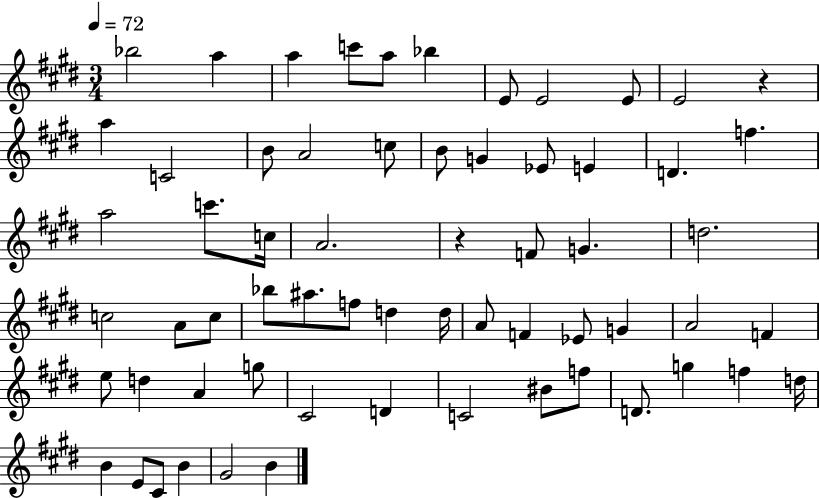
{
  \clef treble
  \numericTimeSignature
  \time 3/4
  \key e \major
  \tempo 4 = 72
  bes''2 a''4 | a''4 c'''8 a''8 bes''4 | e'8 e'2 e'8 | e'2 r4 | \break a''4 c'2 | b'8 a'2 c''8 | b'8 g'4 ees'8 e'4 | d'4. f''4. | \break a''2 c'''8. c''16 | a'2. | r4 f'8 g'4. | d''2. | \break c''2 a'8 c''8 | bes''8 ais''8. f''8 d''4 d''16 | a'8 f'4 ees'8 g'4 | a'2 f'4 | \break e''8 d''4 a'4 g''8 | cis'2 d'4 | c'2 bis'8 f''8 | d'8. g''4 f''4 d''16 | \break b'4 e'8 cis'8 b'4 | gis'2 b'4 | \bar "|."
}